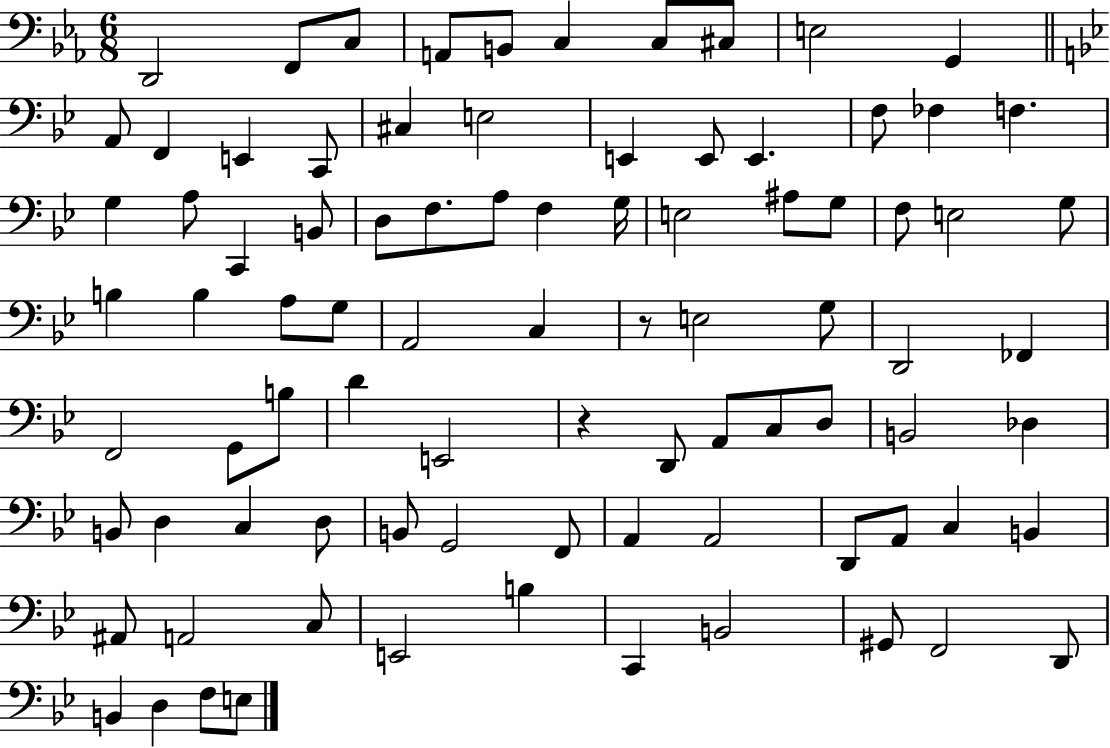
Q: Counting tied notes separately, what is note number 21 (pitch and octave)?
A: Fb3